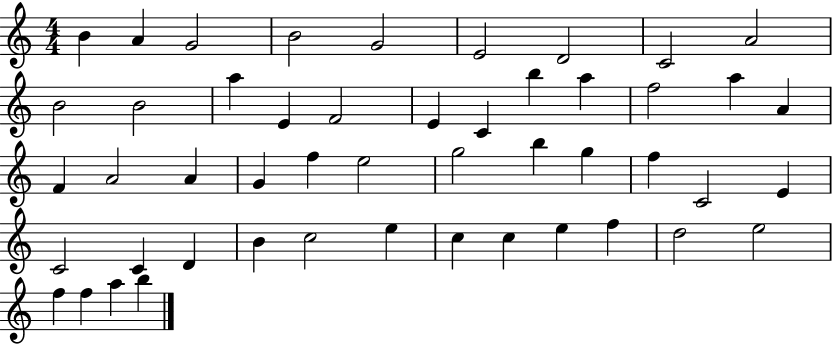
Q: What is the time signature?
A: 4/4